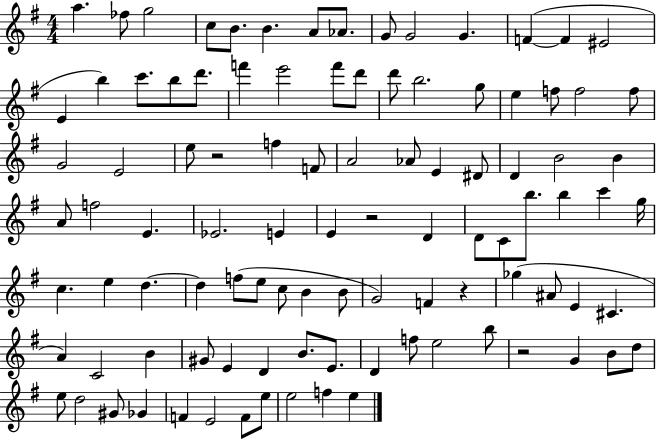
A5/q. Fb5/e G5/h C5/e B4/e. B4/q. A4/e Ab4/e. G4/e G4/h G4/q. F4/q F4/q E#4/h E4/q B5/q C6/e. B5/e D6/e. F6/q E6/h F6/e D6/e D6/e B5/h. G5/e E5/q F5/e F5/h F5/e G4/h E4/h E5/e R/h F5/q F4/e A4/h Ab4/e E4/q D#4/e D4/q B4/h B4/q A4/e F5/h E4/q. Eb4/h. E4/q E4/q R/h D4/q D4/e C4/e B5/e. B5/q C6/q G5/s C5/q. E5/q D5/q. D5/q F5/e E5/e C5/e B4/q B4/e G4/h F4/q R/q Gb5/q A#4/e E4/q C#4/q. A4/q C4/h B4/q G#4/e E4/q D4/q B4/e. E4/e. D4/q F5/e E5/h B5/e R/h G4/q B4/e D5/e E5/e D5/h G#4/e Gb4/q F4/q E4/h F4/e E5/e E5/h F5/q E5/q